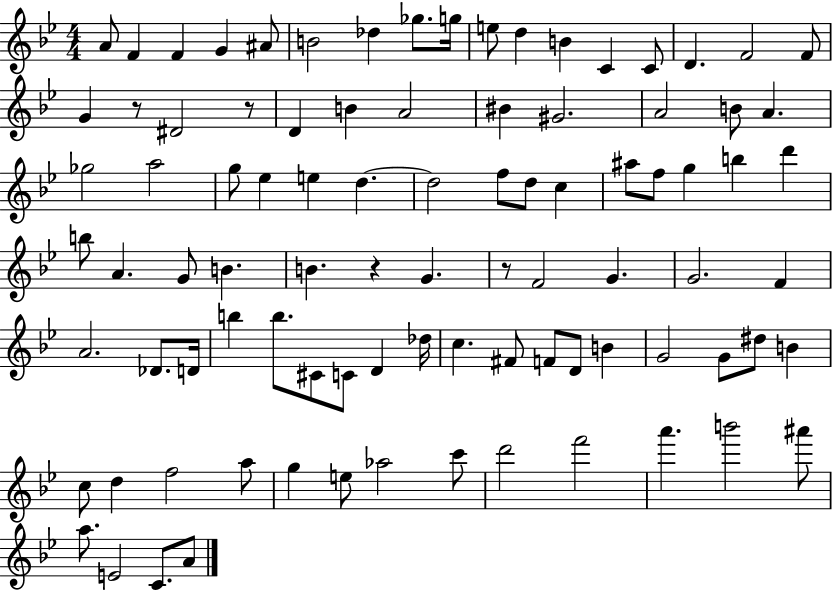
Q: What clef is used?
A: treble